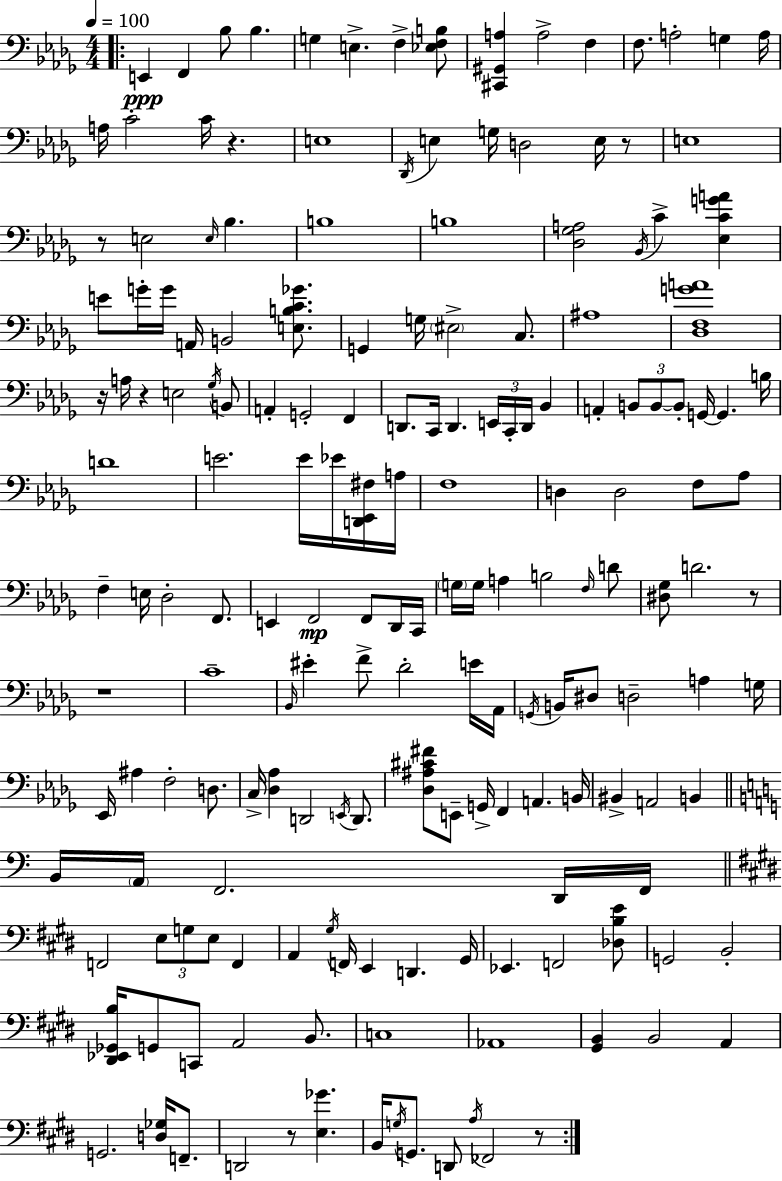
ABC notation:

X:1
T:
M:4/4
L:1/8
Q:1/4=100
K:Bbm clef=bass
|: !ppp!=E,,2 F,,2 B, B,3 | =G,2 !accent!=E,3 !accent!F,2 [_E,F,=B,] | [^C,,^G,,=A,]2 !accent!=A,4 F,2 | F,3/2 .=A,4 =G,2 =A,/2 |
=A,/2 .C4 C/2 z3 | =E,8 | {/D,,/2} =E,2 =G,/2 =D,4 =E,/2 z | =E,8 |
z =E,4 {=E,/2} B,3 | =B,8 | =B,8 | [D,G,=A,]4 {/B,,/2} !accent!C2 [E,C=G=A]2 |
=E .=G/2 =G/2 =A,,/2 =B,,4 [=E,=B,C_G]3/2 | =G,,2 =G,/2 !accent!^E,4 C,3/2 | ^A,8 | [D,F,=G=A]8 |
z/2 =A,/2 z2 =E,4 {/G,/2} =B,, | .=A,,2 .=G,,4 F,,2 | =D,,3/2 C,,/2 =D,,3 (3=E,,/2 .C,,/2 =D,,/2 B,,2 | .=A,,2 (3=B,, =B,,- .=B,, =G,,/2- =G,,3 =B,/2 |
=D8 | =E6 =E/2 _E/2 [=D,,_E,,^F,]/2 =A,/2 | F,8 | =D,2 =D,4 F, A, |
!tenuto!F,2 =E,/2 .D,4 F,,3/2 | =E,,2 !mp!F,,4 F,, D,,/2 C,,/2 | =G,/2 =G,/2 =A,2 =B,4 {F,/2} =D | [^D,G,] =D6 z |
z8 | !tenuto!C8 | {B,,/2} .^E2 !accent!F .D4 =E/2 A,,/2 | {/=G,,/2} =B,,/2 ^D, !tenuto!=D,4 =A,2 =G,/2 |
E,,/2 ^A,2 .F,4 =D,3/2 | !accent!C,/2 [D,A,]2 =D,,4 {/=E,,/2} =D,,3/2 | [D,^A,^C^F] !tenuto!=E,, !accent!=G,,/2 =F,,2 =A,,3 =B,,/2 | !accent!^B,,2 =A,,4 =B,,2 ||
K:C clef=bass
B,,/2 A,,/2 F,,6 D,,/2 F,,/2 ||
K:E clef=bass
=F,,4 (3E, =G, E, =F,,2 | A,,2 {/G,/2} =F,,/2 E,,2 =D,,3 G,,/2 | _E,,3 =F,,4 [_D,B,=E] | =G,,4 .B,,4 |
[D,,_E,,_G,,B,]/2 =G,, =C,, A,,4 B,,3/2 | =C,8 | _A,,8 | [G,,B,,]2 B,,4 A,,2 |
=G,,6 [=D,_G,]/2 !tenuto!=F,,3/2 | =D,,4 z [E,_G]3 | B,,/2 {/=G,/2} =G,,3/2 =D,, {/A,/2} _F,,4 z :|